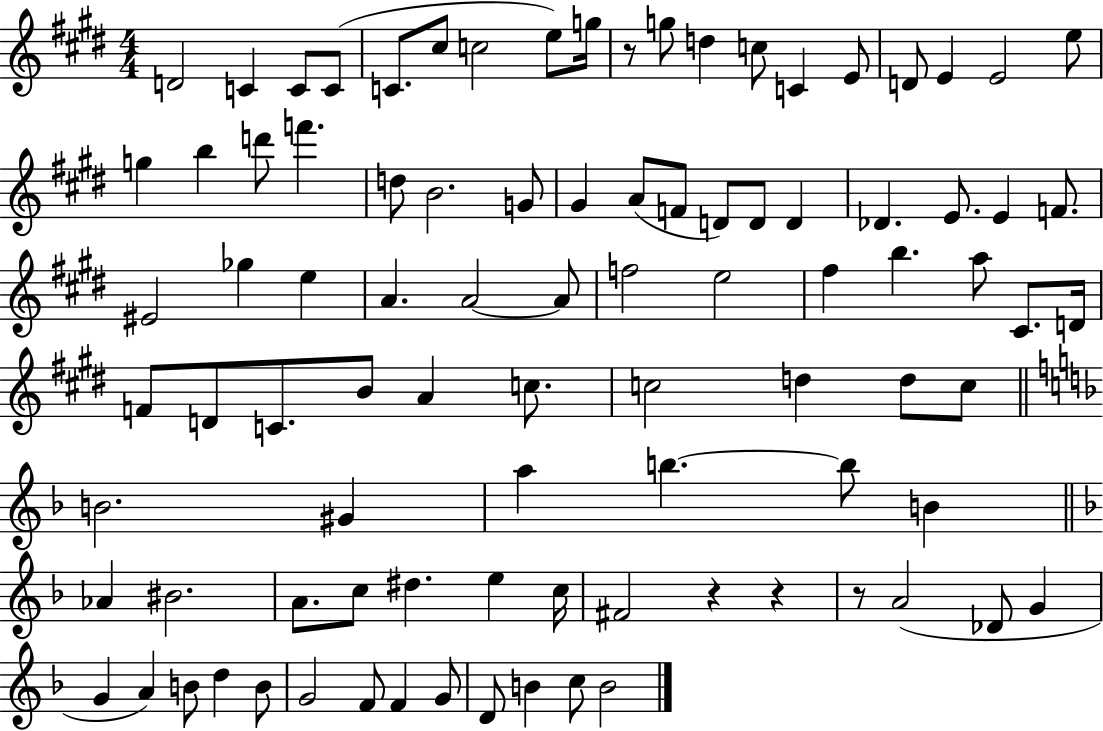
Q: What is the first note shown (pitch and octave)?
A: D4